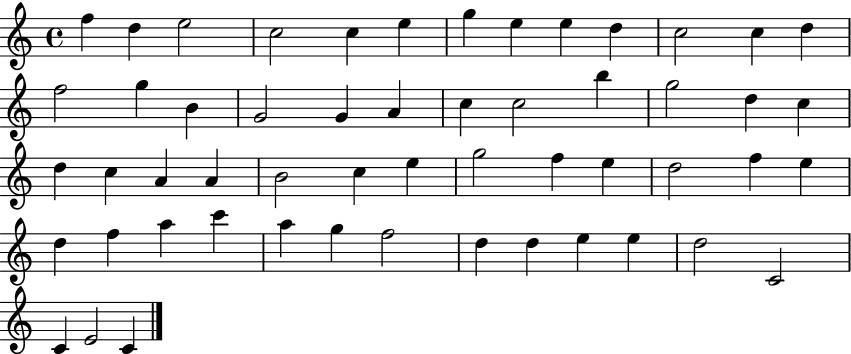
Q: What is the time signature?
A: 4/4